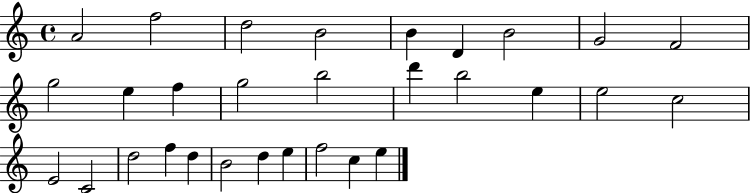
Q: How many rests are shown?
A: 0